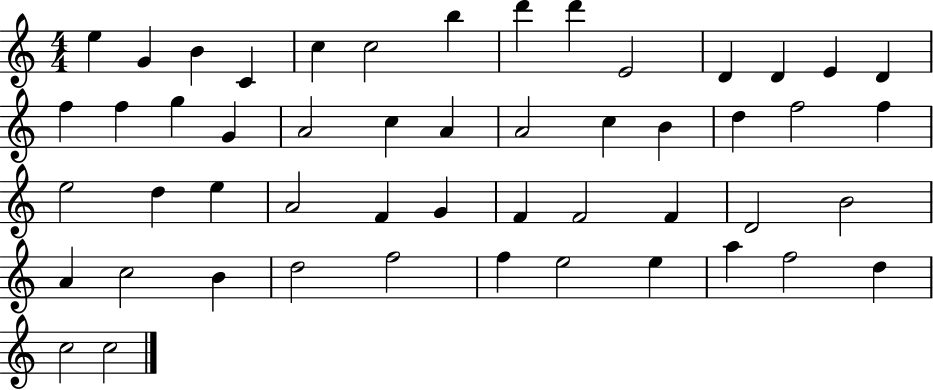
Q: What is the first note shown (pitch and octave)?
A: E5